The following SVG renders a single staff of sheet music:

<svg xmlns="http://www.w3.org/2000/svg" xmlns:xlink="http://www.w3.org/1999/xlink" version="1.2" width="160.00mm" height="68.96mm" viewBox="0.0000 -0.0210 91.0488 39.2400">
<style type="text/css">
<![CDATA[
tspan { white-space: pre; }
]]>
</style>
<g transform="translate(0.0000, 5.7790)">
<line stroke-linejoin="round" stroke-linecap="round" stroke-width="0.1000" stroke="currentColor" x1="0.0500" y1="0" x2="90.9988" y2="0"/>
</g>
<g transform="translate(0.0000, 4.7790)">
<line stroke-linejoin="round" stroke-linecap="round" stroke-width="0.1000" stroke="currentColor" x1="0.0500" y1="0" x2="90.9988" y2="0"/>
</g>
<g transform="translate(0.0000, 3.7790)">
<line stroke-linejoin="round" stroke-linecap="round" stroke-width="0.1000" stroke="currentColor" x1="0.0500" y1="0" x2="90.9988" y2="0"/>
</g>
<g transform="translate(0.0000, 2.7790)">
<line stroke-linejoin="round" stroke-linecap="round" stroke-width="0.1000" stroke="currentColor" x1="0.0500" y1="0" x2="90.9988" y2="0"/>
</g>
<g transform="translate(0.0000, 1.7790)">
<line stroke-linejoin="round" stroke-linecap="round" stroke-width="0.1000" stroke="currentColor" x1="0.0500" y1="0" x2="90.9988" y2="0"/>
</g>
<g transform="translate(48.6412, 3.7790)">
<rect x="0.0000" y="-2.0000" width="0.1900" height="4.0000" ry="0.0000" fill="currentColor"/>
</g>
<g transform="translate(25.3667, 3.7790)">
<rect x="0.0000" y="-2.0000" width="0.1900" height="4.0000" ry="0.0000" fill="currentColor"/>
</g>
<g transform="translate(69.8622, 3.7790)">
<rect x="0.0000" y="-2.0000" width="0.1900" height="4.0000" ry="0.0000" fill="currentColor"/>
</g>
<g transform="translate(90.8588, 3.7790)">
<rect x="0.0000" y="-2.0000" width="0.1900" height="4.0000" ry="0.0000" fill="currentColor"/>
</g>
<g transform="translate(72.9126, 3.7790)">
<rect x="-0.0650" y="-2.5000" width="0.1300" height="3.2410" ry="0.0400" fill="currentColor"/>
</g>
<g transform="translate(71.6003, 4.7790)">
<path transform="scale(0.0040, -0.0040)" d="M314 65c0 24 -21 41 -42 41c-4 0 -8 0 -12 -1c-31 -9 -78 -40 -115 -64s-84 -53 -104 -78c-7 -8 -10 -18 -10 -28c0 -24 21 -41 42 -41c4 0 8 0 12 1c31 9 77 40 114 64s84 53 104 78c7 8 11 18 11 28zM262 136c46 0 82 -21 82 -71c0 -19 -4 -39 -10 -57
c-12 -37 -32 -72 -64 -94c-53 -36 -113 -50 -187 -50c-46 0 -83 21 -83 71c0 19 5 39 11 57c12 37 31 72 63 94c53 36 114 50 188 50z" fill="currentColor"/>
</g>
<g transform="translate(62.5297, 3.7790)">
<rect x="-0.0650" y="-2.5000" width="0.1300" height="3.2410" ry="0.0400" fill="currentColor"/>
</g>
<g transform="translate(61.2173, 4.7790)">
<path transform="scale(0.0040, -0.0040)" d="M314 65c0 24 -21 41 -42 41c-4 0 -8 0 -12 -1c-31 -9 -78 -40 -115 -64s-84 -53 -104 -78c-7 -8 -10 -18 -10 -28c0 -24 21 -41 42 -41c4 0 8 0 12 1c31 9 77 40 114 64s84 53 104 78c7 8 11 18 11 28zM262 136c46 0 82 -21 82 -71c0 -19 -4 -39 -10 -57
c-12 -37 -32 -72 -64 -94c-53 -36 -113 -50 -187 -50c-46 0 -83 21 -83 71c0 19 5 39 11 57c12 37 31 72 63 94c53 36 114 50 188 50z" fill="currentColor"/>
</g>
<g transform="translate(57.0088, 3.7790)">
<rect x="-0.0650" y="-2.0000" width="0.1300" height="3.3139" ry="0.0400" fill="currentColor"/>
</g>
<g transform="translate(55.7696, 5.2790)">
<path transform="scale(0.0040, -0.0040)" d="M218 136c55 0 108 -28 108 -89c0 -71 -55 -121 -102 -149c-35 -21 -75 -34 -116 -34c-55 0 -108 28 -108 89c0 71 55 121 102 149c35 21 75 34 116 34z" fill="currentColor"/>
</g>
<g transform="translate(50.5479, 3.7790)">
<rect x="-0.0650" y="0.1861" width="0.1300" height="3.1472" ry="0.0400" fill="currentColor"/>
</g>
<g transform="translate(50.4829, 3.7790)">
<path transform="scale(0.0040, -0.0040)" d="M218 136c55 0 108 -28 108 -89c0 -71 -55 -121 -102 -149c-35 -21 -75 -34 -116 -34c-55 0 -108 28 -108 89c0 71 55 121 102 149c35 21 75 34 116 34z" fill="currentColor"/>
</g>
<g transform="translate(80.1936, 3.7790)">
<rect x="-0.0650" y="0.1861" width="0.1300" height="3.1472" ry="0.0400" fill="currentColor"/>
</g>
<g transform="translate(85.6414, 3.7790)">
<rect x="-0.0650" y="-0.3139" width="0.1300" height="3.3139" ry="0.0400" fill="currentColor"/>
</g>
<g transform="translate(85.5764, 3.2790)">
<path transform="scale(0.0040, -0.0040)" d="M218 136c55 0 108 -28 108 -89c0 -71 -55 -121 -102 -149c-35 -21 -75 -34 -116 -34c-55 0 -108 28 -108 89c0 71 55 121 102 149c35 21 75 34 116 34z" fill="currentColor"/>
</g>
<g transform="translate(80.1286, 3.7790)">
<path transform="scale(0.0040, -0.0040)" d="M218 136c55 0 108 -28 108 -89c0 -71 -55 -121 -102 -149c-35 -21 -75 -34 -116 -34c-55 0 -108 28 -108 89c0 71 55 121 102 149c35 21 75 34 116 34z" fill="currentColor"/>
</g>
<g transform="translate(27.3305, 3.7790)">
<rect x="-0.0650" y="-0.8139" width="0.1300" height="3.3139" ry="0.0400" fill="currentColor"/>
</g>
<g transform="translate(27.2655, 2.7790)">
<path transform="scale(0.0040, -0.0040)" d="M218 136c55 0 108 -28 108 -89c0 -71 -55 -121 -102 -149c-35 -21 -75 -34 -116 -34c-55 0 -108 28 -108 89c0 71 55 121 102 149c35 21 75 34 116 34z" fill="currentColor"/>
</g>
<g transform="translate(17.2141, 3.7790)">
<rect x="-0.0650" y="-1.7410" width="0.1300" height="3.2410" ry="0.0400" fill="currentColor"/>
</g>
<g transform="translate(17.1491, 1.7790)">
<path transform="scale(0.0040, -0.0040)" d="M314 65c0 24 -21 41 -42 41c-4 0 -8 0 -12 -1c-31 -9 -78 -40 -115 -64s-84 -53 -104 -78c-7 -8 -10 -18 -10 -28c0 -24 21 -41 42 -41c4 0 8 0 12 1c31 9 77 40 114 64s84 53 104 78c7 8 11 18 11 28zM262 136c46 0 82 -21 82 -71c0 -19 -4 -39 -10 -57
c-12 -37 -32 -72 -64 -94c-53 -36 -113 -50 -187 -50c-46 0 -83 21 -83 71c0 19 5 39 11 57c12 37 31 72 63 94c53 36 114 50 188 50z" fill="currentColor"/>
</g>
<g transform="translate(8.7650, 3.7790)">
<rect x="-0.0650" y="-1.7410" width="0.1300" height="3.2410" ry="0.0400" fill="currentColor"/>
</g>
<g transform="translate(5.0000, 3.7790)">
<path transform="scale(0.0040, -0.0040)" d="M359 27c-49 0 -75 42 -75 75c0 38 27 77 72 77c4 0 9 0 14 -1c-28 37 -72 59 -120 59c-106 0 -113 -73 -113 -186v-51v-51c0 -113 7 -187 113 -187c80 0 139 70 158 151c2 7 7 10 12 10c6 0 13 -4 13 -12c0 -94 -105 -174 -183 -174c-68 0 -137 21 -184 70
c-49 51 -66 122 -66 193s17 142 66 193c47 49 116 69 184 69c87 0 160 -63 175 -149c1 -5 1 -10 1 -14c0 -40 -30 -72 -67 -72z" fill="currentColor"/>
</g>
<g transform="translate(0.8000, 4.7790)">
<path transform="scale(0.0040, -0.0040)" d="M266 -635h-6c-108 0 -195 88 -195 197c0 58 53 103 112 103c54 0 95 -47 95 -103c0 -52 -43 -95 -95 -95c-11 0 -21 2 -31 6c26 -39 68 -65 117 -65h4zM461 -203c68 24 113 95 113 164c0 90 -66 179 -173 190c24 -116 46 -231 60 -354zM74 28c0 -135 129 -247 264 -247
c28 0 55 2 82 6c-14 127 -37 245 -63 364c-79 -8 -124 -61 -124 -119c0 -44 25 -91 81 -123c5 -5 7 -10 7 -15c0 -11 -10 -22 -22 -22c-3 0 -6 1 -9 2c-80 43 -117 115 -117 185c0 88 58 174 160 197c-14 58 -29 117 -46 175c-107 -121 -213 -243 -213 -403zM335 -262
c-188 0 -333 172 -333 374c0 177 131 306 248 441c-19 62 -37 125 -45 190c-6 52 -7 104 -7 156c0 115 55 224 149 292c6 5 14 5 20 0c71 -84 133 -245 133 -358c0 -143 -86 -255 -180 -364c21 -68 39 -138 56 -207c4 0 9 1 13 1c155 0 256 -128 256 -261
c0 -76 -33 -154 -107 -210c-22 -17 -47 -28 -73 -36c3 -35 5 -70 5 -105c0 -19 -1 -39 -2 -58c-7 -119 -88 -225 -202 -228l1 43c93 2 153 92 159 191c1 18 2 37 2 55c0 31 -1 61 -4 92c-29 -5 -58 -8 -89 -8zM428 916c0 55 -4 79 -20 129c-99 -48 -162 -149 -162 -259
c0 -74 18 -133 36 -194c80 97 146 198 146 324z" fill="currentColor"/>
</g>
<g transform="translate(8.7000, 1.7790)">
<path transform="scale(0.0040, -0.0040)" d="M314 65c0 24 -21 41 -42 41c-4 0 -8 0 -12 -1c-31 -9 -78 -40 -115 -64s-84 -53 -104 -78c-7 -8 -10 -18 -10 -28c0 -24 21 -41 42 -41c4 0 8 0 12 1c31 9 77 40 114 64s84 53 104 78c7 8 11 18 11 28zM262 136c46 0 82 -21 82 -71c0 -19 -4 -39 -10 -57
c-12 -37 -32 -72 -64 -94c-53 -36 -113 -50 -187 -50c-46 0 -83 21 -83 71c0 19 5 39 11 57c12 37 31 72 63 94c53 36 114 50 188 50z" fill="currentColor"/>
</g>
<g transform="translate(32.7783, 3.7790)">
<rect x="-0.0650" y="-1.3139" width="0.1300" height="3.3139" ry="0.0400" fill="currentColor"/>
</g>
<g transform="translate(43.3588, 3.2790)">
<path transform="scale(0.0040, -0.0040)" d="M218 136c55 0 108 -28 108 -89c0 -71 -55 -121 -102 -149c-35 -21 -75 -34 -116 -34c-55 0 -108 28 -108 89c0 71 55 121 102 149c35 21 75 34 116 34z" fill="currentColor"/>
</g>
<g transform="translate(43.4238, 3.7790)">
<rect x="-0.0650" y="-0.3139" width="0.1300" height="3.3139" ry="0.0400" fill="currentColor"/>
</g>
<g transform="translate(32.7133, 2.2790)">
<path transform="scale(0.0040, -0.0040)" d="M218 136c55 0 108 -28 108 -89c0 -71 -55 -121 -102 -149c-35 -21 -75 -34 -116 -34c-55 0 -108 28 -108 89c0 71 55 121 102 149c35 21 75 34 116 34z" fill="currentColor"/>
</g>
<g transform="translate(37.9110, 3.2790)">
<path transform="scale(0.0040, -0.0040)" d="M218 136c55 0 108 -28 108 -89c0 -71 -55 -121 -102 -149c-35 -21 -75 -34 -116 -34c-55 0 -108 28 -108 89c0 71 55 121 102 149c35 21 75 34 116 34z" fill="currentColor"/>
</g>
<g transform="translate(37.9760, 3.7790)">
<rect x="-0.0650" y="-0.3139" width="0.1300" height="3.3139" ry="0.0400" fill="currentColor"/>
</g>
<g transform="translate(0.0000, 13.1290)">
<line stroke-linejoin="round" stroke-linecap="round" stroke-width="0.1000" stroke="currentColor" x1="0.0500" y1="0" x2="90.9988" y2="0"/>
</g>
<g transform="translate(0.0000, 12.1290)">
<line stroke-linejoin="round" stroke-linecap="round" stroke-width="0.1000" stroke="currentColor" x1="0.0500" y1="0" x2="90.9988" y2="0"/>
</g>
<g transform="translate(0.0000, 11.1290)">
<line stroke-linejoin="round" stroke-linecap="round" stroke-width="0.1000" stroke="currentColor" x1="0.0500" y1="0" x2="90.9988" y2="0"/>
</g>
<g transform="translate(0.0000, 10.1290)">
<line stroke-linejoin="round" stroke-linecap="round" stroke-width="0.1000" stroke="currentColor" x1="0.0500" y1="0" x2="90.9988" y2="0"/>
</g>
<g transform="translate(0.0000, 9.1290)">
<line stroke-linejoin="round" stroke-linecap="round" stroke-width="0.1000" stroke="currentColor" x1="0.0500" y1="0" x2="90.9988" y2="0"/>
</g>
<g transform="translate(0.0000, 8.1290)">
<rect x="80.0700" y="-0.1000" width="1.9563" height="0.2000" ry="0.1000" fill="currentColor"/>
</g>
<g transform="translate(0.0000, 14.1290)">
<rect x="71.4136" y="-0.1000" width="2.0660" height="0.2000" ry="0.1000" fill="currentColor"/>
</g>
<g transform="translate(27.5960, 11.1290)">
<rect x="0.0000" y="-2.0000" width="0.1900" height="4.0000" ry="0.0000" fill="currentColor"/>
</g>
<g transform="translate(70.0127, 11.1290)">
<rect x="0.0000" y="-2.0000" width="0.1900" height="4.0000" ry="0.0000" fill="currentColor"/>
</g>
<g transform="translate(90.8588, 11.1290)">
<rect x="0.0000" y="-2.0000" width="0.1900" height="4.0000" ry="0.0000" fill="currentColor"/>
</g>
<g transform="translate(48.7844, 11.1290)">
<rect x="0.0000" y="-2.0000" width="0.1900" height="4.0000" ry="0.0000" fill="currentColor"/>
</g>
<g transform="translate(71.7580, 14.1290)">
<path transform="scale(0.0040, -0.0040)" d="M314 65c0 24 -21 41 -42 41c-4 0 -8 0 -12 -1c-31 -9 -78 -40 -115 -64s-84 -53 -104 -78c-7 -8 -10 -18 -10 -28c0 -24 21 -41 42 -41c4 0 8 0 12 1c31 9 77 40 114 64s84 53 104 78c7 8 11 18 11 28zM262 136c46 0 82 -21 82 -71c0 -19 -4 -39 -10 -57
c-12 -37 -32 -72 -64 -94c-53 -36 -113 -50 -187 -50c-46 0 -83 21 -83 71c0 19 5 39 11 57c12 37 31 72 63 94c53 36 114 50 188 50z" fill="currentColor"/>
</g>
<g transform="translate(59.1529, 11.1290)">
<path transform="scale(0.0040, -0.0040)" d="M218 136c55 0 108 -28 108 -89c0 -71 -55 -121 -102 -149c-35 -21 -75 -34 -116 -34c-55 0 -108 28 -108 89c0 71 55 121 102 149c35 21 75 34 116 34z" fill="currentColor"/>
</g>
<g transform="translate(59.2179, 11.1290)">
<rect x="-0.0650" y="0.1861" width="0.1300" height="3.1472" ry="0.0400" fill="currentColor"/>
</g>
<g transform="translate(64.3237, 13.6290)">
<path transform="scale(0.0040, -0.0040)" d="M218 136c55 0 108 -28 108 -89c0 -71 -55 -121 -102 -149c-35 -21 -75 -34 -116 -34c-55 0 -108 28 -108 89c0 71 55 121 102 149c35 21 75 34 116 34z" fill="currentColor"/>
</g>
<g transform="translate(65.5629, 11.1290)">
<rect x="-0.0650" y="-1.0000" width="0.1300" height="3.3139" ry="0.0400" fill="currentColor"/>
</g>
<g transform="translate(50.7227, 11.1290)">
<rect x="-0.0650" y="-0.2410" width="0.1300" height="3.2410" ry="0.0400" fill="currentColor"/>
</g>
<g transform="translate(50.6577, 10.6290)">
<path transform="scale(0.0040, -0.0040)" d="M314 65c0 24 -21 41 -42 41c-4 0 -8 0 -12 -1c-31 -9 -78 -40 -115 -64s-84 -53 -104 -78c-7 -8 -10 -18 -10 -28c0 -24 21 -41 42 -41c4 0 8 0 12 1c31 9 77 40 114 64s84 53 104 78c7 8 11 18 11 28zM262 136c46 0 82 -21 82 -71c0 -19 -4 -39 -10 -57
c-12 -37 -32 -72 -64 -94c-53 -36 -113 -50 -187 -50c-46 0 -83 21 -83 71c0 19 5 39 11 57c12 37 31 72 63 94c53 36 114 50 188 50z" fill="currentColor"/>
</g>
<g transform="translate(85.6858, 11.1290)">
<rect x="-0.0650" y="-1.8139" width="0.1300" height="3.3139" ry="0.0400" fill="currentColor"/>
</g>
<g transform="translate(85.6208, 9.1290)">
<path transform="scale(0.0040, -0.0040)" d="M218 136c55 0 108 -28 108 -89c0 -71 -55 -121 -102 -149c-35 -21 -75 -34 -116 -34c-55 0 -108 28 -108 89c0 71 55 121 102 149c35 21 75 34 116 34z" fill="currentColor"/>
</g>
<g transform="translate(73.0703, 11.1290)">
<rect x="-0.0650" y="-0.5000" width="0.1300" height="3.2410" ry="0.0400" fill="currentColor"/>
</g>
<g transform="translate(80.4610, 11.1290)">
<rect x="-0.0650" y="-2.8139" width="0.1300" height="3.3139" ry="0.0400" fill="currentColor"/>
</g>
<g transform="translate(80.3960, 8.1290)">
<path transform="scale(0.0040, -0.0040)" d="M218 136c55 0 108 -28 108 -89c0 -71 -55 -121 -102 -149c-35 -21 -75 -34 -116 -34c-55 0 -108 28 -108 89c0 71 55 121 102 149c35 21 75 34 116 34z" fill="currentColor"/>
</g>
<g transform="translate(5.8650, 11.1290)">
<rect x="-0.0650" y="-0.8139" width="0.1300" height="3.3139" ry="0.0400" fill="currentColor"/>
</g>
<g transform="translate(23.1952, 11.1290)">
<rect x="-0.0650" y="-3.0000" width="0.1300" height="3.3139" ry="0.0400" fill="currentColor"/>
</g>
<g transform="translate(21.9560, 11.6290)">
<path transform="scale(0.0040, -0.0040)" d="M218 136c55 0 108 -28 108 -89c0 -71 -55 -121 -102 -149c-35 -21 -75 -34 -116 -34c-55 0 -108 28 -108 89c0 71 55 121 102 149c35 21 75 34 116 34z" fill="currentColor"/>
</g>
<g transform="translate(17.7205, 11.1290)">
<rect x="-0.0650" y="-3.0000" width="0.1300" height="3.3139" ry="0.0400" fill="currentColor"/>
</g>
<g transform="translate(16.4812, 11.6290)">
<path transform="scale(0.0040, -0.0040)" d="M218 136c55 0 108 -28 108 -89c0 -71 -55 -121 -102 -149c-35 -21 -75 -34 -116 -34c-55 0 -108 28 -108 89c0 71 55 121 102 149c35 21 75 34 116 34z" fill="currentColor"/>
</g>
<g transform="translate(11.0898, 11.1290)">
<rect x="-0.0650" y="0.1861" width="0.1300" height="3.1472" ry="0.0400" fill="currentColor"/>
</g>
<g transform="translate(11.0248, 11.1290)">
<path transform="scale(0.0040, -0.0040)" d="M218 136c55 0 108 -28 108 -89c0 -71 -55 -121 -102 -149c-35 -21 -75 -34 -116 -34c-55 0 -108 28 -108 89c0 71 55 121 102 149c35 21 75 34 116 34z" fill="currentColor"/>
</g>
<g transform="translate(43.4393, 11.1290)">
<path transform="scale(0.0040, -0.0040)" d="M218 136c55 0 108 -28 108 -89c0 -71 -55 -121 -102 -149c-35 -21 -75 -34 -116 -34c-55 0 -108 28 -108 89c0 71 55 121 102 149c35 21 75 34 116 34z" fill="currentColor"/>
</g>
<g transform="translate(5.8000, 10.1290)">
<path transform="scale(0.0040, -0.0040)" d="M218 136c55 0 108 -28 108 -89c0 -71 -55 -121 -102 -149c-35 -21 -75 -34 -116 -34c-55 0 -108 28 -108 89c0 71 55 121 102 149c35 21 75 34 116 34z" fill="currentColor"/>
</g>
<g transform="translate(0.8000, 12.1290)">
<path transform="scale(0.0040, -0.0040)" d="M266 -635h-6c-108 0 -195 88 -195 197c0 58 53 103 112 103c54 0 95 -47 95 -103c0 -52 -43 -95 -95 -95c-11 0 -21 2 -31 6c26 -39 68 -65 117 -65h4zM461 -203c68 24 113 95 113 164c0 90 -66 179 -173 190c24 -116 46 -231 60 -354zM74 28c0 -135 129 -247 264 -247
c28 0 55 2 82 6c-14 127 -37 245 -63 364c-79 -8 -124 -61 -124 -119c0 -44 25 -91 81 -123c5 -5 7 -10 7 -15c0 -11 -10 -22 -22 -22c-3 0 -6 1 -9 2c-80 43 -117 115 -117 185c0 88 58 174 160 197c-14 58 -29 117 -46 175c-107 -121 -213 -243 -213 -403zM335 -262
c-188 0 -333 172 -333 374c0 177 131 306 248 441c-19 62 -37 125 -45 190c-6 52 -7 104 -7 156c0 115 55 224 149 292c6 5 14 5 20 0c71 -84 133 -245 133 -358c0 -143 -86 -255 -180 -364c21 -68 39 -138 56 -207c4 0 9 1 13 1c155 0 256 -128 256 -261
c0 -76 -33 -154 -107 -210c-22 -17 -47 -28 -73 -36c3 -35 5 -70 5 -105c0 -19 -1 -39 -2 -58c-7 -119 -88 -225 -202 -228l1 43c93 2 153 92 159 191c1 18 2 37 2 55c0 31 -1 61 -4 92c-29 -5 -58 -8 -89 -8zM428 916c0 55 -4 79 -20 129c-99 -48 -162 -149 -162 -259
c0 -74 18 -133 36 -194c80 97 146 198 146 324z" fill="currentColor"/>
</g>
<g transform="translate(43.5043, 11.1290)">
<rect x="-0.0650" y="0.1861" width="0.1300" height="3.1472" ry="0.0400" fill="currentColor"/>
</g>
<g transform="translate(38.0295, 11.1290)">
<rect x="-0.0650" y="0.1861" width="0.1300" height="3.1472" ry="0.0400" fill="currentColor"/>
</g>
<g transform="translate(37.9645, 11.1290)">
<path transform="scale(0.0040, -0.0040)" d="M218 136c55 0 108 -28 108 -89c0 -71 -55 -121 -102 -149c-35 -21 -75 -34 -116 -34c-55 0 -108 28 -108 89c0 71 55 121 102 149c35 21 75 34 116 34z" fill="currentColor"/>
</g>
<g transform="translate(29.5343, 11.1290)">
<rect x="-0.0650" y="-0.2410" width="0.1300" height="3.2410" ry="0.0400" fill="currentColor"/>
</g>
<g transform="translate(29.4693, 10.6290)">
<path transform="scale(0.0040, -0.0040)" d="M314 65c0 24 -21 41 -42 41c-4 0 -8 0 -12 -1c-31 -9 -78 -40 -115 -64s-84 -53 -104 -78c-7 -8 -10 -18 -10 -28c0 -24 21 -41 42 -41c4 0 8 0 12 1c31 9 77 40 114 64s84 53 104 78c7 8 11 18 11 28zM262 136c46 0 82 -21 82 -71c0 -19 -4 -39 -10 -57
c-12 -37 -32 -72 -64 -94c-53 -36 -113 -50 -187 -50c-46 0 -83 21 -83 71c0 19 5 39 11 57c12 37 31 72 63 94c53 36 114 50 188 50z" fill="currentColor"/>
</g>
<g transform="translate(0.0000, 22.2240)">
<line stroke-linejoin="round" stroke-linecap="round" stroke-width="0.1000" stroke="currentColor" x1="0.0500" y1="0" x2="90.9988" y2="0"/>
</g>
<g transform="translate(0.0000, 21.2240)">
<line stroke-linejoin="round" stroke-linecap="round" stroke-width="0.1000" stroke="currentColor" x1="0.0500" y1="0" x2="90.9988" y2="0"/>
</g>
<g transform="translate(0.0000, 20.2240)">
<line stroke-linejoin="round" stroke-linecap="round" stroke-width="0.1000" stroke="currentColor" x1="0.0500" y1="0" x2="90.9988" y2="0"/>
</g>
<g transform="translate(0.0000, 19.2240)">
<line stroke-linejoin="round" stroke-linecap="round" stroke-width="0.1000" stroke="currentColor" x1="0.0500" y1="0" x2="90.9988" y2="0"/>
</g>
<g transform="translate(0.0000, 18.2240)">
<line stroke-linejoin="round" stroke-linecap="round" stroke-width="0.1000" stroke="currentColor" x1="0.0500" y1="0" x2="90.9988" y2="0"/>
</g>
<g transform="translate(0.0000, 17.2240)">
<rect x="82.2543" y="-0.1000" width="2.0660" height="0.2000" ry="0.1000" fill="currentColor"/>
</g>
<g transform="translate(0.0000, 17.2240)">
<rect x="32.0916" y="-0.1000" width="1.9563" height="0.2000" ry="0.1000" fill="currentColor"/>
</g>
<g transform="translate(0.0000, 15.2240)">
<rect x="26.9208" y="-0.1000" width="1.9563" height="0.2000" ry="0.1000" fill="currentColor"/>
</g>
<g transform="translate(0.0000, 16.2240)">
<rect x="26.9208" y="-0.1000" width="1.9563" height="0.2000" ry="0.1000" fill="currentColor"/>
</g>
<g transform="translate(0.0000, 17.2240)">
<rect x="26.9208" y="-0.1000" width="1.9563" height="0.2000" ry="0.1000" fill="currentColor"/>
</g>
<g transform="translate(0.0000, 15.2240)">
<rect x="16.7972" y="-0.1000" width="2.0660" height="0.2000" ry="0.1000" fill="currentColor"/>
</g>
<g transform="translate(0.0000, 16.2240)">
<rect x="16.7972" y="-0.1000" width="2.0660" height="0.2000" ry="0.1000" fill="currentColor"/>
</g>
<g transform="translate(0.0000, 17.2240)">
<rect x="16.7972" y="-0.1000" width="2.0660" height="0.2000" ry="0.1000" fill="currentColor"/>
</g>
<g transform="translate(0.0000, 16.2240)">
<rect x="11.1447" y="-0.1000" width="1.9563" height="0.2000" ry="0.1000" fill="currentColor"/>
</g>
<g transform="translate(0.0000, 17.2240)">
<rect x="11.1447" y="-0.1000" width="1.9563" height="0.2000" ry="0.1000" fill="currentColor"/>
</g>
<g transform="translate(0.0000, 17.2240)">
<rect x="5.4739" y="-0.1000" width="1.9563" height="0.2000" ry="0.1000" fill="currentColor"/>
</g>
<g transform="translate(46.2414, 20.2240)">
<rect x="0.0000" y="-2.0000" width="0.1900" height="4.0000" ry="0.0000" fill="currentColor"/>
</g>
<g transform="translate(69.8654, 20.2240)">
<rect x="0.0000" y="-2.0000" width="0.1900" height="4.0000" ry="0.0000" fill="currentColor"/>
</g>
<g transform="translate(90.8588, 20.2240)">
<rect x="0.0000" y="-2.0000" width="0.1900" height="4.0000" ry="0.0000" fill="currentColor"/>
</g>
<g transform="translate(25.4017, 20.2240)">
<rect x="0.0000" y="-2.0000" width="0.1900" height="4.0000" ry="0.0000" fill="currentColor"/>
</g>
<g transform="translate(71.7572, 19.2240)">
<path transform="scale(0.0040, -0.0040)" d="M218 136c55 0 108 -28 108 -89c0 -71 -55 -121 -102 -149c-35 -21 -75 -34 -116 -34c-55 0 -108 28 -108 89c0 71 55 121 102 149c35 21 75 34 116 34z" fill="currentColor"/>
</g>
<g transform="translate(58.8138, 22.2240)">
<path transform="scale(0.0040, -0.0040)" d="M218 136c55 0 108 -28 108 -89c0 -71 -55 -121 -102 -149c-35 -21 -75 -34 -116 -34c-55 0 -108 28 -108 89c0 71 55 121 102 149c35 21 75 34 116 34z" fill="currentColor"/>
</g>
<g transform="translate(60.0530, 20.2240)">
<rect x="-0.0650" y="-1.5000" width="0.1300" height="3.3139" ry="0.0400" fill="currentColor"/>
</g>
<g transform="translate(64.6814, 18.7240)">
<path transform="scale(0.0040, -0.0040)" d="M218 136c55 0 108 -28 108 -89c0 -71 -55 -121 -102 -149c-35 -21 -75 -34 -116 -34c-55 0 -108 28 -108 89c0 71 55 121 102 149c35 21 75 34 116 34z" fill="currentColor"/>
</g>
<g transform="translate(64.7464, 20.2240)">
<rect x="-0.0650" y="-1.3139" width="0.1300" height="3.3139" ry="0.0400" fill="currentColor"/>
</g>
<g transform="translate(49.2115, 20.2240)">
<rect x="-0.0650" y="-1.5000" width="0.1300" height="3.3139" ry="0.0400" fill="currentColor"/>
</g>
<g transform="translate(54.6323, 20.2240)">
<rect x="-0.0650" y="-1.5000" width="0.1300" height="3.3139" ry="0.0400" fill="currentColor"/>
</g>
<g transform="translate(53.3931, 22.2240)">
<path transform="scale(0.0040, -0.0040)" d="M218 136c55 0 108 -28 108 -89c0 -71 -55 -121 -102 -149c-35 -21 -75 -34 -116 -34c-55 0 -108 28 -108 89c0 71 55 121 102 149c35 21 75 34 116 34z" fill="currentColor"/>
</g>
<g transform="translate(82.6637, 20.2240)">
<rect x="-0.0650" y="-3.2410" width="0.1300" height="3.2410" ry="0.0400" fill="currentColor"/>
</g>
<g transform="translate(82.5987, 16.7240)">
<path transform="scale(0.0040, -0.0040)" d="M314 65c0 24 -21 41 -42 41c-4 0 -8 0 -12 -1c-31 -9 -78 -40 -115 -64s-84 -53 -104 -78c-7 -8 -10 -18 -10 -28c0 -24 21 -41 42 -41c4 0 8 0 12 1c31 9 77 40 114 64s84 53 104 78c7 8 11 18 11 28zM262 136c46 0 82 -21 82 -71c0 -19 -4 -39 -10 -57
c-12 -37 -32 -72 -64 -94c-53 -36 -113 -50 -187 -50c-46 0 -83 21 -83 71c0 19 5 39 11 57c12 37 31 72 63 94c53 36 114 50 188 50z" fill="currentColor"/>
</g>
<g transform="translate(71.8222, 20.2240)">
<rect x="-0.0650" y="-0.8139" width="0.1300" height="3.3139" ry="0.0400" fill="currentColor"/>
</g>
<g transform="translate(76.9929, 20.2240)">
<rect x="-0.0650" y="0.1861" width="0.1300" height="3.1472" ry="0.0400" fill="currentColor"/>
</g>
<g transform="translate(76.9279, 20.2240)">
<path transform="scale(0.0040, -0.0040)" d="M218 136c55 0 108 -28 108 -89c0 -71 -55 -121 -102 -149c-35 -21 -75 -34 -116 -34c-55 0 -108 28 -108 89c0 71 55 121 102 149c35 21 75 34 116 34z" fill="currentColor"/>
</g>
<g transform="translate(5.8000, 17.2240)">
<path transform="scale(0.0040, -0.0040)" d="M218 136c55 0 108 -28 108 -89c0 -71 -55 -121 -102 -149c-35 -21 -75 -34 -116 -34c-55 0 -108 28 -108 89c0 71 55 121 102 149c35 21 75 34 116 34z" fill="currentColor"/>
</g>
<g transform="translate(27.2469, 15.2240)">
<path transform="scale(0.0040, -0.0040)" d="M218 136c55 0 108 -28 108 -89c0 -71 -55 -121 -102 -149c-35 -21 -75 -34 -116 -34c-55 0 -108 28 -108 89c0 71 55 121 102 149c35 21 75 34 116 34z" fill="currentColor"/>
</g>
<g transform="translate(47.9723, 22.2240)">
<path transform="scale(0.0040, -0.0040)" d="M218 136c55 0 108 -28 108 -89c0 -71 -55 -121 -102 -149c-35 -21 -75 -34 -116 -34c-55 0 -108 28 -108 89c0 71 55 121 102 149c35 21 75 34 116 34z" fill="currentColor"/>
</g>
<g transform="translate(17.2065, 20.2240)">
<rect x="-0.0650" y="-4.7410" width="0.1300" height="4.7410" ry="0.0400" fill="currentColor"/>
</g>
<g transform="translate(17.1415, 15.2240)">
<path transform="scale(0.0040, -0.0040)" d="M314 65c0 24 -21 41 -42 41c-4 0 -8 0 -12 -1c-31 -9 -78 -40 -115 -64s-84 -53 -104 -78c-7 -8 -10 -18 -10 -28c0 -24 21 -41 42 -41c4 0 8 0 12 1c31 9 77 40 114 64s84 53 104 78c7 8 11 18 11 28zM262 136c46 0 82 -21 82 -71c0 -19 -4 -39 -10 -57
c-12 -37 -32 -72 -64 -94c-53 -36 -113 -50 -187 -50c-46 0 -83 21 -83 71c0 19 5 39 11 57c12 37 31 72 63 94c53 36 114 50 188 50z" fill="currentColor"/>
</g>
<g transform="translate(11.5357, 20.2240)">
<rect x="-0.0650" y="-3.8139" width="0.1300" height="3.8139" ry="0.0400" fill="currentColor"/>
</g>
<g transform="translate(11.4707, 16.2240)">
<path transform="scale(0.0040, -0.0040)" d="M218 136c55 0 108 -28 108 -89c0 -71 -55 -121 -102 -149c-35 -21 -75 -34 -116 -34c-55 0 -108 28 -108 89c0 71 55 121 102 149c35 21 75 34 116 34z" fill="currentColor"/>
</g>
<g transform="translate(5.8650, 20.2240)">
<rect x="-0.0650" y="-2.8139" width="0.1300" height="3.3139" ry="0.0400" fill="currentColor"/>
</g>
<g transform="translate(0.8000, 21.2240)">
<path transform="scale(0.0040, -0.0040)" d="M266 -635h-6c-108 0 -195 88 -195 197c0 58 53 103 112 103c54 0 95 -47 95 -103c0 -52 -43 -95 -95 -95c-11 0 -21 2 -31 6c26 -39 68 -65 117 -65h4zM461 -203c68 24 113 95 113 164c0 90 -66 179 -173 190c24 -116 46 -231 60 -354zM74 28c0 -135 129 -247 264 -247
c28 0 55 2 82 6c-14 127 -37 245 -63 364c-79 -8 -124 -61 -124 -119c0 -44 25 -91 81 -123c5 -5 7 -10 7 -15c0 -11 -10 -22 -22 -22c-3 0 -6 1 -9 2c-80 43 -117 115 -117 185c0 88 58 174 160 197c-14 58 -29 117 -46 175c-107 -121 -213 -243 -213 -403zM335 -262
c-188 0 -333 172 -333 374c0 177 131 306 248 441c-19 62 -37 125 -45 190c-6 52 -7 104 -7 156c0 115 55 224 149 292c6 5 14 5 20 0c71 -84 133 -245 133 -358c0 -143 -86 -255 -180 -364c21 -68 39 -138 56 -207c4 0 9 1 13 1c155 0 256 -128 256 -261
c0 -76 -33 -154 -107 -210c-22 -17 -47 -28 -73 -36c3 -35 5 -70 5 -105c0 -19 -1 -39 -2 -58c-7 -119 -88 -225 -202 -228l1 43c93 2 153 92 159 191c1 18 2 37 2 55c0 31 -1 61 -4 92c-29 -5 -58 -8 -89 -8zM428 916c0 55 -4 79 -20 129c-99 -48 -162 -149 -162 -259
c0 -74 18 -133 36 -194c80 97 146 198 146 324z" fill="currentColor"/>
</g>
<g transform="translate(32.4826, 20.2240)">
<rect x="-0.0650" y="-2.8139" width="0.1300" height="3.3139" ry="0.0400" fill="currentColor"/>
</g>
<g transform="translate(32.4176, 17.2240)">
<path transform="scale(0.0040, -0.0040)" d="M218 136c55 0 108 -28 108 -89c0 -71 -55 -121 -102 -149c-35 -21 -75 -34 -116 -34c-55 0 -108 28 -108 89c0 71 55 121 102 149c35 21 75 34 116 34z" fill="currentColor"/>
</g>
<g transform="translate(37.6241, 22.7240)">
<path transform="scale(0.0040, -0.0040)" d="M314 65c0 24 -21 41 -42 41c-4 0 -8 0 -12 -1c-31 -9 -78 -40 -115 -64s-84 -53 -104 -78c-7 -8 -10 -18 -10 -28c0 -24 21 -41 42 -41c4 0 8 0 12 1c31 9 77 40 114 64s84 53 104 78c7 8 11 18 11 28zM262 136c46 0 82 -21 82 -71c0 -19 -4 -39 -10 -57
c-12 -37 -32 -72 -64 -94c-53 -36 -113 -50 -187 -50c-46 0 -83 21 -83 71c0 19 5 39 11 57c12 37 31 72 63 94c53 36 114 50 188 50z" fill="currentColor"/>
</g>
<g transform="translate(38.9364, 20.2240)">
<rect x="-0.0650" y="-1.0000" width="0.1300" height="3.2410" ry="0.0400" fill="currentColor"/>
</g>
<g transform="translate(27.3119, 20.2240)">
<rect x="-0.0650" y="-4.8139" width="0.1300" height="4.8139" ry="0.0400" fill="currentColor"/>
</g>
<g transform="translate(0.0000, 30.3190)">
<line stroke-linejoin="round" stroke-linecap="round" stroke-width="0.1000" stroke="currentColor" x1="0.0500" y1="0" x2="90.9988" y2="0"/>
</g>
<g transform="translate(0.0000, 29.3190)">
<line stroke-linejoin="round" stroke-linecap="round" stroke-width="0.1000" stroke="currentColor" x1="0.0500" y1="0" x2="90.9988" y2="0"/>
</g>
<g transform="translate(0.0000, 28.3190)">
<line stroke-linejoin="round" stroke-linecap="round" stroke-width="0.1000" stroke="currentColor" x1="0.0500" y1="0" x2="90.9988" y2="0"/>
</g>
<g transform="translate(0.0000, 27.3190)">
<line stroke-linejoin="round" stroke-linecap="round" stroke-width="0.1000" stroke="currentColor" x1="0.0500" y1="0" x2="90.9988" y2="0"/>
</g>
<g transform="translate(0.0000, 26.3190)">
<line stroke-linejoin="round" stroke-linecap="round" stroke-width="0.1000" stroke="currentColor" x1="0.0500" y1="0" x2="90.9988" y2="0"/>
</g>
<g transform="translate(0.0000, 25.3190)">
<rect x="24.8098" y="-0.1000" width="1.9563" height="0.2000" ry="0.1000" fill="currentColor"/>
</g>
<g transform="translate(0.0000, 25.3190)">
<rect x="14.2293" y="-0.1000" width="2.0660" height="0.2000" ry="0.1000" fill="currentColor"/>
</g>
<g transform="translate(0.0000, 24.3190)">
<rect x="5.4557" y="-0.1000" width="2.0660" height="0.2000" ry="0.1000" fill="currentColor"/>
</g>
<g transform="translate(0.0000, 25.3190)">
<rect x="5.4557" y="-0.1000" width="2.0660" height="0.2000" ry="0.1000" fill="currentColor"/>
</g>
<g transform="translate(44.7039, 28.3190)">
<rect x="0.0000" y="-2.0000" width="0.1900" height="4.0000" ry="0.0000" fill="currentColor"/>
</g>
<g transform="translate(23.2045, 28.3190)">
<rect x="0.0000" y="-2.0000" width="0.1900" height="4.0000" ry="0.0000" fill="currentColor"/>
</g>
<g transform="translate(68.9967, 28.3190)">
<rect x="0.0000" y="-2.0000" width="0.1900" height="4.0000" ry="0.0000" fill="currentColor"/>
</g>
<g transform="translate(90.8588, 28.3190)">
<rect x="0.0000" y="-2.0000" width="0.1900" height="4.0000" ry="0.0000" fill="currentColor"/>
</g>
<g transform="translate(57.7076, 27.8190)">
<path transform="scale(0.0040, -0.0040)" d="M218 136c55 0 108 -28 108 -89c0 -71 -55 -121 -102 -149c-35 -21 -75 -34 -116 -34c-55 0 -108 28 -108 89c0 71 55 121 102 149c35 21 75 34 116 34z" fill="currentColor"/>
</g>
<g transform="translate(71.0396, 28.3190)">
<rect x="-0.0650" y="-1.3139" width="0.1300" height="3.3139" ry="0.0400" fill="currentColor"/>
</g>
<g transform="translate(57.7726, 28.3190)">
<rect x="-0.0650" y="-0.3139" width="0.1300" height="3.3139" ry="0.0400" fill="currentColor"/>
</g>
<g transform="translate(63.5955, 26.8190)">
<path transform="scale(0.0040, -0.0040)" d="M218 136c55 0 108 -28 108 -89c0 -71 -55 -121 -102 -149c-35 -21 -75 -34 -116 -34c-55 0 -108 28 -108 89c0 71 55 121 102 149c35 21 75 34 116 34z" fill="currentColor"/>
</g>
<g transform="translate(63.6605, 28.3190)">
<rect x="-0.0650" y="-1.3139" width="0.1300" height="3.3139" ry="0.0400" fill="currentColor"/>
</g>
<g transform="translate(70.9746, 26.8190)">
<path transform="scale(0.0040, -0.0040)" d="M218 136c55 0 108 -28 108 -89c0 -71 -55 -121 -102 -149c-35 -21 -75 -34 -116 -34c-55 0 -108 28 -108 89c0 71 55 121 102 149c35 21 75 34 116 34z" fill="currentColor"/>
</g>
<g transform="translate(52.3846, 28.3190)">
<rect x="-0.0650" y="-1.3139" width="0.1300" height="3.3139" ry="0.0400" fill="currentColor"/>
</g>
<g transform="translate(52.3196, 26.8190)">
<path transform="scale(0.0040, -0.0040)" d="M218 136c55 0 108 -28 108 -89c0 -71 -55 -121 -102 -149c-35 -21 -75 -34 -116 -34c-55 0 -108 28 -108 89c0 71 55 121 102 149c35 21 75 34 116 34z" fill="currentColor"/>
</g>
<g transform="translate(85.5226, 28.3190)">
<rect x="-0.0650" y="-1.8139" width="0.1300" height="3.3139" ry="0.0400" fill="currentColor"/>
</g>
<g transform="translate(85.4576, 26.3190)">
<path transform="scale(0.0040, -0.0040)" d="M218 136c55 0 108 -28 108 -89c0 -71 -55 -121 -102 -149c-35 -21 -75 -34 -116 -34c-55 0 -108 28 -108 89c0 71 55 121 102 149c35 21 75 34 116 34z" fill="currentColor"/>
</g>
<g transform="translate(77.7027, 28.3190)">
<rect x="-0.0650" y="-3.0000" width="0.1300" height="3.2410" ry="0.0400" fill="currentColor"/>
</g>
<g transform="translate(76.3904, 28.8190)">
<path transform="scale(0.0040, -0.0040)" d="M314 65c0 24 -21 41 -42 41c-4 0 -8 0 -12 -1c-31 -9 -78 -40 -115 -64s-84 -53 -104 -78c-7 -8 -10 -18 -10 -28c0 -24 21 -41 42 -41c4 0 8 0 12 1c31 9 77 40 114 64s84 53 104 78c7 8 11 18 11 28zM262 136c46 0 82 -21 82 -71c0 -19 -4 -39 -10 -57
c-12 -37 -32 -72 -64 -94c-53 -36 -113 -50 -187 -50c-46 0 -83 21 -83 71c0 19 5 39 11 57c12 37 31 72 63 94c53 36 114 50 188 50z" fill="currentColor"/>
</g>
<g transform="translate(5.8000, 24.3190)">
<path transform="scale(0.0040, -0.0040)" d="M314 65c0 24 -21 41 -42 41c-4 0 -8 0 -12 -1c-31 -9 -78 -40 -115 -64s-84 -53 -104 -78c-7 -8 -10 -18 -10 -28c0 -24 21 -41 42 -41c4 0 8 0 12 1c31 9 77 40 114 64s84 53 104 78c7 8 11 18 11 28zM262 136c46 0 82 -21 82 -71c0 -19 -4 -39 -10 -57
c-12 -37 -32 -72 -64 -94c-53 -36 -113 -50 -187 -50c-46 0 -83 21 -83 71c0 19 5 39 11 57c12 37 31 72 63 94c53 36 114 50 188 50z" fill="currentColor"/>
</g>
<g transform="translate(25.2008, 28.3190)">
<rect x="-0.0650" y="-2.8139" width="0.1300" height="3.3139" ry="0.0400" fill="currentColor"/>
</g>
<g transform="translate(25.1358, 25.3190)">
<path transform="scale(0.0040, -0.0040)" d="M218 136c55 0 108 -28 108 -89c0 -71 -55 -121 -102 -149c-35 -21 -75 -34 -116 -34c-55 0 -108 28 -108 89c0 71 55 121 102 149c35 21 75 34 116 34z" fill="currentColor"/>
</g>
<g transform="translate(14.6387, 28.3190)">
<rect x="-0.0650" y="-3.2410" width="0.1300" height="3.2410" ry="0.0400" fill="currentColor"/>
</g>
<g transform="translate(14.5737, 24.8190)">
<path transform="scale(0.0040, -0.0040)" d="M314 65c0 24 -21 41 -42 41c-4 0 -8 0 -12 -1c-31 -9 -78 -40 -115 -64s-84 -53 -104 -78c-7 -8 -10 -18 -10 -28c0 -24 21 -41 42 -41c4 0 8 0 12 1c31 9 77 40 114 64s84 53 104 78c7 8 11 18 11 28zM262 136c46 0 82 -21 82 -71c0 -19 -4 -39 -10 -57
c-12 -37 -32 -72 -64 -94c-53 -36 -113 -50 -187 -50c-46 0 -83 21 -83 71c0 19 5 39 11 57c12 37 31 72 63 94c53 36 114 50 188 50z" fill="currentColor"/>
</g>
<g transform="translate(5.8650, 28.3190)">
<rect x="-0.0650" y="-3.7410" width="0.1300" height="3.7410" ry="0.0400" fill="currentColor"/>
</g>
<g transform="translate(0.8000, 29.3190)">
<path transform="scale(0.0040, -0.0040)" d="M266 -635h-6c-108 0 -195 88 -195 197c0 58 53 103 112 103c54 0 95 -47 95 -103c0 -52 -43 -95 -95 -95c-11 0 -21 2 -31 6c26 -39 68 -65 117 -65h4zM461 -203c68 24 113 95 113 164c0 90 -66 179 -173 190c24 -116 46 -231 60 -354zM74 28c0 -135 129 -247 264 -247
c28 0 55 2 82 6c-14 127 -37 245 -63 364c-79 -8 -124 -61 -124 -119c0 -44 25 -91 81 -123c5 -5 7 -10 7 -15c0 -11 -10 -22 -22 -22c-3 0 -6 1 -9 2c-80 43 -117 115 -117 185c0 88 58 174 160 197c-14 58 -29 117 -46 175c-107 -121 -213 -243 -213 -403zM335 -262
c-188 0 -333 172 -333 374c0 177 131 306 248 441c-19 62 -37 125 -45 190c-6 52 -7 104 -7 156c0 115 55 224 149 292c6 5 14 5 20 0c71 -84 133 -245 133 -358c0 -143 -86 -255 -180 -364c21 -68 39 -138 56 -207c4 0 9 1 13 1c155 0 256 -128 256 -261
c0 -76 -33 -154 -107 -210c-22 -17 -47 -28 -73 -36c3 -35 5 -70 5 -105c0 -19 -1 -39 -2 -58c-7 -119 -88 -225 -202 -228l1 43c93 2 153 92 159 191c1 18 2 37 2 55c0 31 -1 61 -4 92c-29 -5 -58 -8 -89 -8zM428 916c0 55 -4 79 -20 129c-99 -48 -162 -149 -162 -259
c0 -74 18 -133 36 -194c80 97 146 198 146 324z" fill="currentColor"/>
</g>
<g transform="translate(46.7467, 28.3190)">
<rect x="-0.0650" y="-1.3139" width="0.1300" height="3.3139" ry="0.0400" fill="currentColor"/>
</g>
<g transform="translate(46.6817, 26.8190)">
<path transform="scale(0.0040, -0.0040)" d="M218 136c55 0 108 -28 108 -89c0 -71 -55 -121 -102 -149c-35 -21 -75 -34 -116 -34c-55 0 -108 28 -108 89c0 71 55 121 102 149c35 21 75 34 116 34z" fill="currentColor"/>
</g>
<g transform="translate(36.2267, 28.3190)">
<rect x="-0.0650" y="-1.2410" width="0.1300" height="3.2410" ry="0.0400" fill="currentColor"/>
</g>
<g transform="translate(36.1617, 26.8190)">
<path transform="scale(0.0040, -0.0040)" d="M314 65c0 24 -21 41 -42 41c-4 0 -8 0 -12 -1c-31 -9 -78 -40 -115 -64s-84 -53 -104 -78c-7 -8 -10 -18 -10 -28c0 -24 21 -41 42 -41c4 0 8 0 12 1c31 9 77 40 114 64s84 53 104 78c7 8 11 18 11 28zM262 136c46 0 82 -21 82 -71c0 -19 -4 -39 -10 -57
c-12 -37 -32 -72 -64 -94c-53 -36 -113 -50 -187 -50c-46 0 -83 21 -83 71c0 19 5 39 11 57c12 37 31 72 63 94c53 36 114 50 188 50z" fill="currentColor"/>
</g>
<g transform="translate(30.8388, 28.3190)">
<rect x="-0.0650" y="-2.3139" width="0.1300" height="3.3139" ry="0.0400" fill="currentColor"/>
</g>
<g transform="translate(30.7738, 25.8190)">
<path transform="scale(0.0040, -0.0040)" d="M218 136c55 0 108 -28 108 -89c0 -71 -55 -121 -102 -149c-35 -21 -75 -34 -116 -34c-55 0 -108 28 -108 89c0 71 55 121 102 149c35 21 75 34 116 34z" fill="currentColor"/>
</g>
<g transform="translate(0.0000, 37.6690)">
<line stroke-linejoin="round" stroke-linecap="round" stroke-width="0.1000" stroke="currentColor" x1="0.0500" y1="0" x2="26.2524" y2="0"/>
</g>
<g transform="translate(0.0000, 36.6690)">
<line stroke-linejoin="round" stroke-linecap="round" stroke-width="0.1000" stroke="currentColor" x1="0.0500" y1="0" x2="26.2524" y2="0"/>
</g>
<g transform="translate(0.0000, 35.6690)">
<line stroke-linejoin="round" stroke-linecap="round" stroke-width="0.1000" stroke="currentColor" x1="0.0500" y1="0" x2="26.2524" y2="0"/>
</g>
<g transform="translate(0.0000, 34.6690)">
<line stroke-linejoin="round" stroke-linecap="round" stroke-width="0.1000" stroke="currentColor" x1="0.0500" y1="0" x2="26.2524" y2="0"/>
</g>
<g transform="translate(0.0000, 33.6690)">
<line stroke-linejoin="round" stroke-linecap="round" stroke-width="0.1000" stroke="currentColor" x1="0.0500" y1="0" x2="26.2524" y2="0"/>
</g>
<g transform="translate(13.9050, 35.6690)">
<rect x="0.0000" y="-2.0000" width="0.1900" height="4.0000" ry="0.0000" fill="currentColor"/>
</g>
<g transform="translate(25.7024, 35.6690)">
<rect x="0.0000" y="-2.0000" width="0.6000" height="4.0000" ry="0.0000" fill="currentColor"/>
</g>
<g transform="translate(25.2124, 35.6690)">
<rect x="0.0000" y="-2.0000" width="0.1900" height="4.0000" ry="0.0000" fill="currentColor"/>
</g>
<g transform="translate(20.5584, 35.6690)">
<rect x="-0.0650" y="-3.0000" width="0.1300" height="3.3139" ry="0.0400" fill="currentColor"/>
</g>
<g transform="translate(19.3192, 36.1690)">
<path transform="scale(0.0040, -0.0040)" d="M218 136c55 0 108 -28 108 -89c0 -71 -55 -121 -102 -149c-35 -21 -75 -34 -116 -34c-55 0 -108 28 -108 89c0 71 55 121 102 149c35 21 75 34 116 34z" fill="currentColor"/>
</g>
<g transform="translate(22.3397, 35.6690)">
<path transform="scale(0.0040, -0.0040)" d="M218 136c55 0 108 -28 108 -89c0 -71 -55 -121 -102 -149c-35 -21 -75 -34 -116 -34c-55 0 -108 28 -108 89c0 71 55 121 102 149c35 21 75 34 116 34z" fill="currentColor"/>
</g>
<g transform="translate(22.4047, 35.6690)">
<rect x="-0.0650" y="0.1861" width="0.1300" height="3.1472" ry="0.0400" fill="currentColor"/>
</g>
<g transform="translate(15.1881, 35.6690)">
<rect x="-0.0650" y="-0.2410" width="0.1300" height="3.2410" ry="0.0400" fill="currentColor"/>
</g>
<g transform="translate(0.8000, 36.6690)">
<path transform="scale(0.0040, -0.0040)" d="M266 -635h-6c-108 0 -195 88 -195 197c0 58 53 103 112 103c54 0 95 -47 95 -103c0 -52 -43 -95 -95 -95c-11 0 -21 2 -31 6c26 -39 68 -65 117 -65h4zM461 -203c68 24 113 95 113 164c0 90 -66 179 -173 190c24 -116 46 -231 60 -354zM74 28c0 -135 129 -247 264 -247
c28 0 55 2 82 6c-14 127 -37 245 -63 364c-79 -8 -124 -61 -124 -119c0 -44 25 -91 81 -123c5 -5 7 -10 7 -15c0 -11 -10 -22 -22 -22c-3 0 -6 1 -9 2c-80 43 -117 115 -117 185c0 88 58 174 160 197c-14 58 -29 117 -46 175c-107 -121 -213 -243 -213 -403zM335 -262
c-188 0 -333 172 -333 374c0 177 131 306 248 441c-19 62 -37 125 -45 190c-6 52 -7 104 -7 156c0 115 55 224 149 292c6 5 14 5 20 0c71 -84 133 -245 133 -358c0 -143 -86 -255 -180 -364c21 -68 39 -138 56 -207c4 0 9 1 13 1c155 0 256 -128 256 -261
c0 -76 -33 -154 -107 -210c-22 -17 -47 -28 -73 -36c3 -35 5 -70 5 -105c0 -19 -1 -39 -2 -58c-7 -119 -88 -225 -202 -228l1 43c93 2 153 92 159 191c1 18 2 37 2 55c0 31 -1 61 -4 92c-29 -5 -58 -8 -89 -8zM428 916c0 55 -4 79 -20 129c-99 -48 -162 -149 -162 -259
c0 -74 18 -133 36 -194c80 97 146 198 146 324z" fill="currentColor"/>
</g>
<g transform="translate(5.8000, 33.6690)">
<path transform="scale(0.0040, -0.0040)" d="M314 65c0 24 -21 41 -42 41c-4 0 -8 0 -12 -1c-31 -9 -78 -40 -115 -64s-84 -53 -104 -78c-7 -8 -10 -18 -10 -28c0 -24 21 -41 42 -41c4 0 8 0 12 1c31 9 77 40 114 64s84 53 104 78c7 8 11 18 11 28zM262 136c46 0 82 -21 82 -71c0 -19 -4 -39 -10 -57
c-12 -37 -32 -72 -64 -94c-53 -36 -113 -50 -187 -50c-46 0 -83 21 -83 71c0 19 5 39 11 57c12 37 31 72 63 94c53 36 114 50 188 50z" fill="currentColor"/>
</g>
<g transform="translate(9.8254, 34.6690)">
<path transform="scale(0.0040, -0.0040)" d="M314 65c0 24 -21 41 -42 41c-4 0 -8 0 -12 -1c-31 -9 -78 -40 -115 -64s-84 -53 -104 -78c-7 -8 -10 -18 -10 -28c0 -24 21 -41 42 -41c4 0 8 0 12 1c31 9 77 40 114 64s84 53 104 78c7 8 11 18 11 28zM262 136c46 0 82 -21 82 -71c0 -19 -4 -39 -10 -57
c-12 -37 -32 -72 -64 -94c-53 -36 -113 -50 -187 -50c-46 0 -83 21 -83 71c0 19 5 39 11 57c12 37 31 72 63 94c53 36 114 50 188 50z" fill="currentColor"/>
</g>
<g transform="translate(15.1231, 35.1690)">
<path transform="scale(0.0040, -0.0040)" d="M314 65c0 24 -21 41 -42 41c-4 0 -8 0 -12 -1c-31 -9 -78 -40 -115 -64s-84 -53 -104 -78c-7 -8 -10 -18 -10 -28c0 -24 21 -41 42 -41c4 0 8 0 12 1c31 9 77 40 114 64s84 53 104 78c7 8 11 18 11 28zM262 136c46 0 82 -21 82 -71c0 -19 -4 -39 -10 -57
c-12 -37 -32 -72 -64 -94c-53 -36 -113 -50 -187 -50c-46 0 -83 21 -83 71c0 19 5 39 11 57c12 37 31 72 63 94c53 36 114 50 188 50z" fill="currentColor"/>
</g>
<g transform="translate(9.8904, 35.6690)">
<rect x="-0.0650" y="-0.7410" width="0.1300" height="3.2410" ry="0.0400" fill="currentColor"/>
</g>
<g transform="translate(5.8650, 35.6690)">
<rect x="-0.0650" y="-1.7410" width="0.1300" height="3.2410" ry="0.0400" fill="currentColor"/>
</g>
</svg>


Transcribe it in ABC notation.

X:1
T:
M:C
L:1/8
K:C
f4 f4 | d2 e2 c2 c2 | B2 F2 G4 | G4 B2 c2 |
d2 B2 A2 A2 | c4 B2 B2 | c4 B2 D2 | C4 a2 f2 |
a2 c'2 e'4 | e'2 a2 D4 | E2 E2 E2 e2 | d2 B2 b4 |
c'4 b4 | a2 g2 e4 | e2 e2 c2 e2 | e2 A4 f2 |
f4 d4 | c4 A2 B2 |]